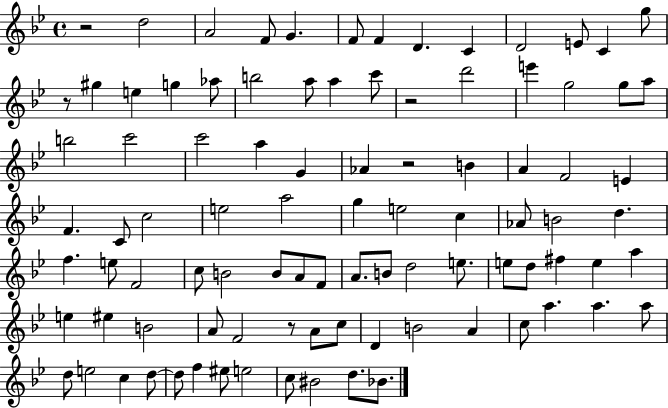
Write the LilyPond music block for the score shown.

{
  \clef treble
  \time 4/4
  \defaultTimeSignature
  \key bes \major
  r2 d''2 | a'2 f'8 g'4. | f'8 f'4 d'4. c'4 | d'2 e'8 c'4 g''8 | \break r8 gis''4 e''4 g''4 aes''8 | b''2 a''8 a''4 c'''8 | r2 d'''2 | e'''4 g''2 g''8 a''8 | \break b''2 c'''2 | c'''2 a''4 g'4 | aes'4 r2 b'4 | a'4 f'2 e'4 | \break f'4. c'8 c''2 | e''2 a''2 | g''4 e''2 c''4 | aes'8 b'2 d''4. | \break f''4. e''8 f'2 | c''8 b'2 b'8 a'8 f'8 | a'8. b'8 d''2 e''8. | e''8 d''8 fis''4 e''4 a''4 | \break e''4 eis''4 b'2 | a'8 f'2 r8 a'8 c''8 | d'4 b'2 a'4 | c''8 a''4. a''4. a''8 | \break d''8 e''2 c''4 d''8~ | d''8 f''4 eis''8 e''2 | c''8 bis'2 d''8. bes'8. | \bar "|."
}